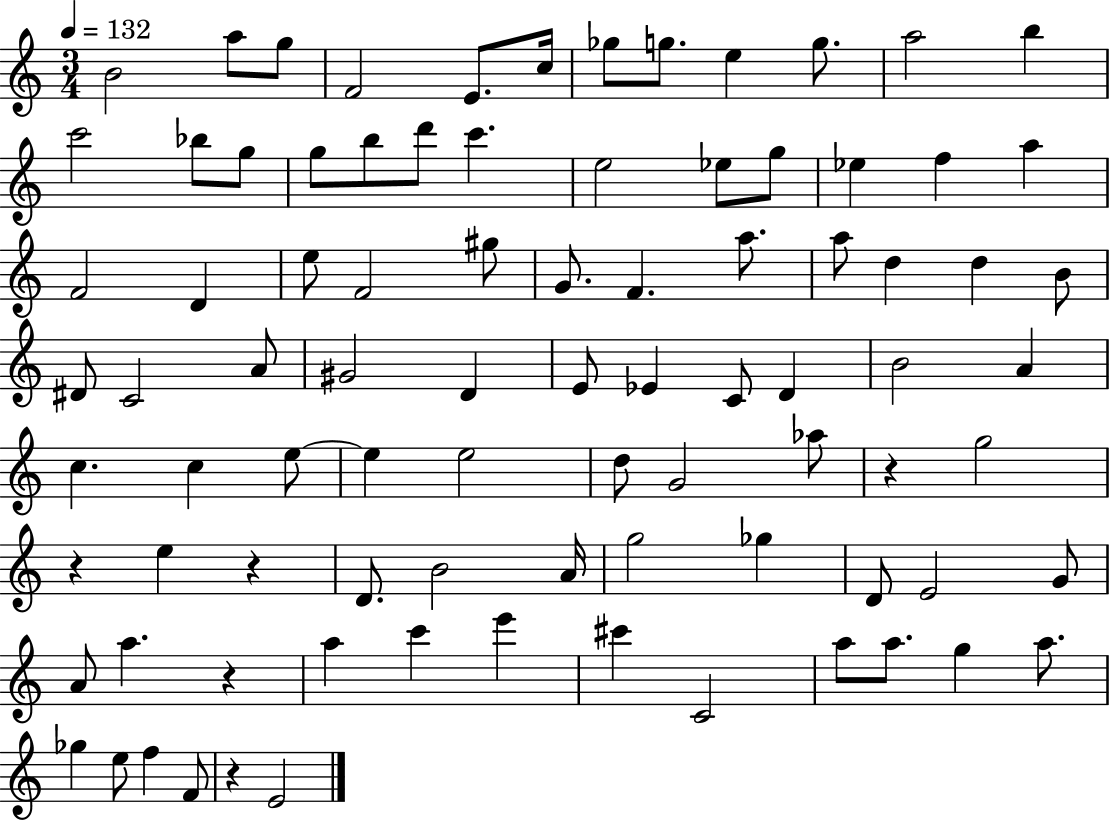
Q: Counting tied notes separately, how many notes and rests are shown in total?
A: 87